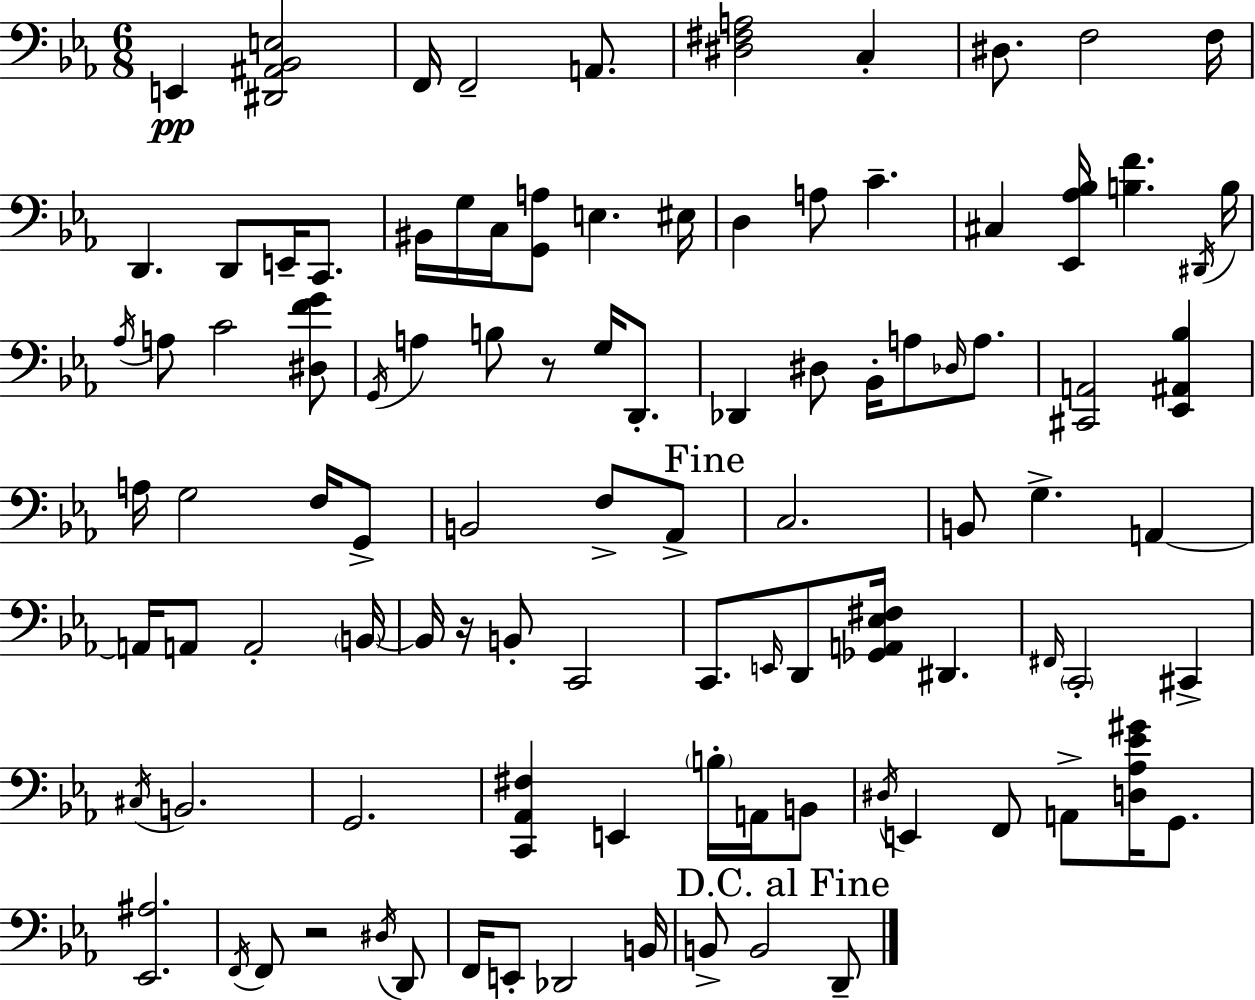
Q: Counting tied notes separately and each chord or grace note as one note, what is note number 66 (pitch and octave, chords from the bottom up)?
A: D2